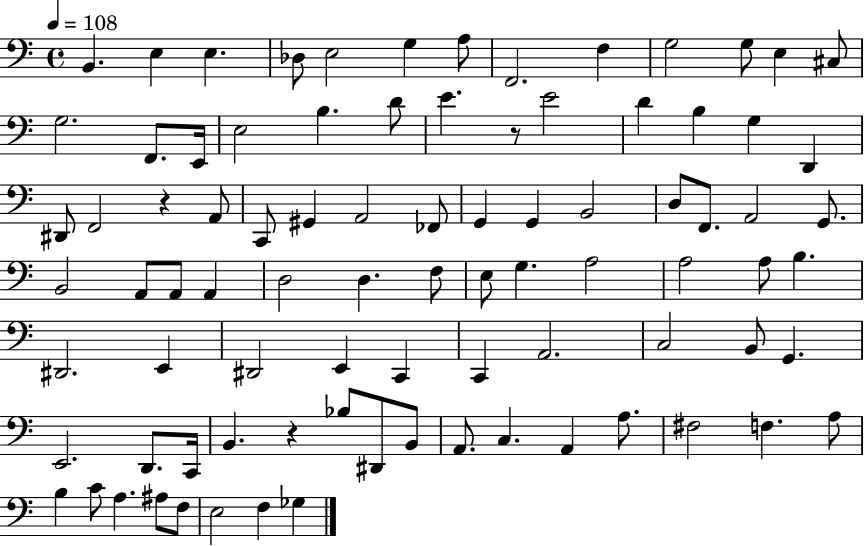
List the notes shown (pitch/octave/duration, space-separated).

B2/q. E3/q E3/q. Db3/e E3/h G3/q A3/e F2/h. F3/q G3/h G3/e E3/q C#3/e G3/h. F2/e. E2/s E3/h B3/q. D4/e E4/q. R/e E4/h D4/q B3/q G3/q D2/q D#2/e F2/h R/q A2/e C2/e G#2/q A2/h Fb2/e G2/q G2/q B2/h D3/e F2/e. A2/h G2/e. B2/h A2/e A2/e A2/q D3/h D3/q. F3/e E3/e G3/q. A3/h A3/h A3/e B3/q. D#2/h. E2/q D#2/h E2/q C2/q C2/q A2/h. C3/h B2/e G2/q. E2/h. D2/e. C2/s B2/q. R/q Bb3/e D#2/e B2/e A2/e. C3/q. A2/q A3/e. F#3/h F3/q. A3/e B3/q C4/e A3/q. A#3/e F3/e E3/h F3/q Gb3/q